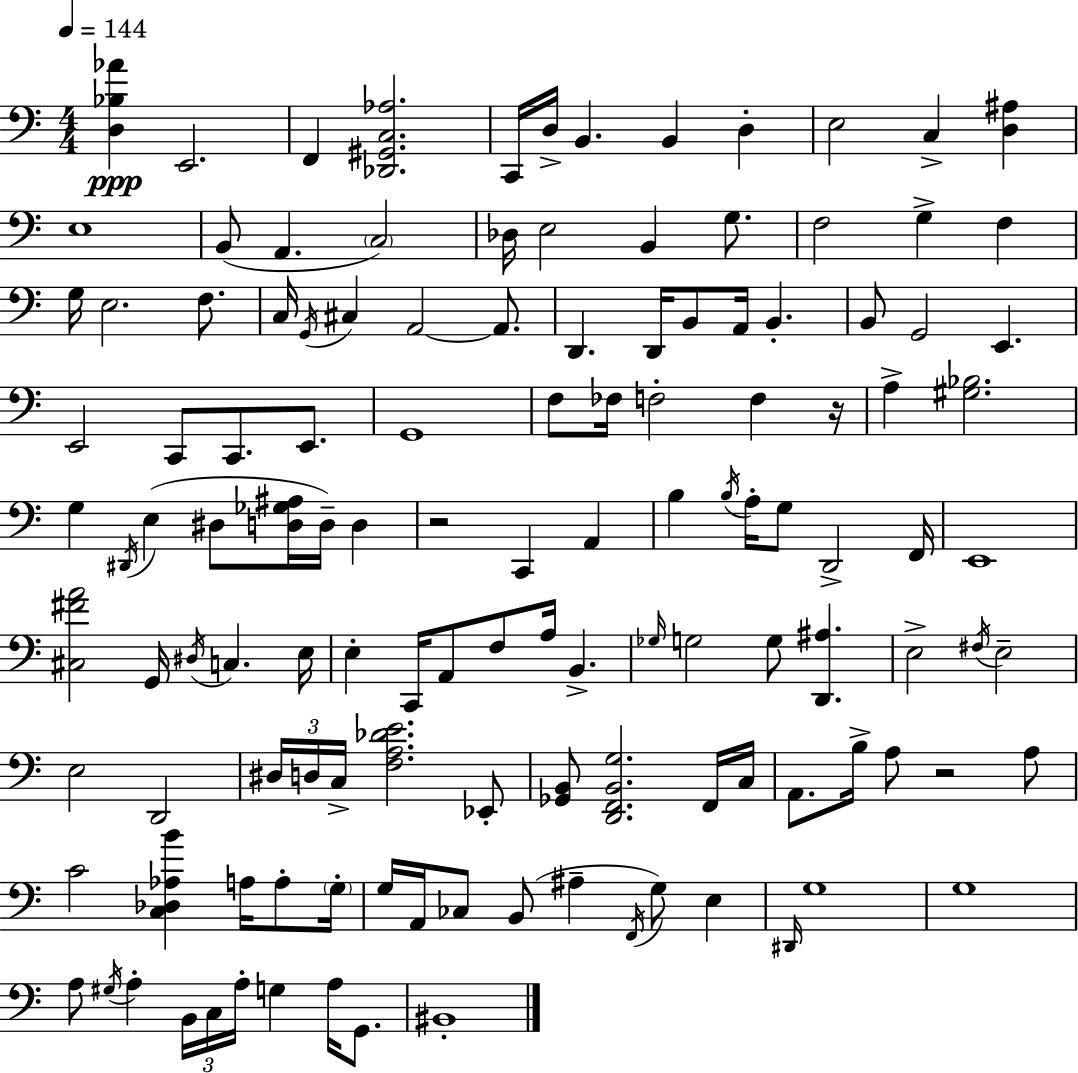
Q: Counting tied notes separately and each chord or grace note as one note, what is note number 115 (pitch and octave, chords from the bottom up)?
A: G3